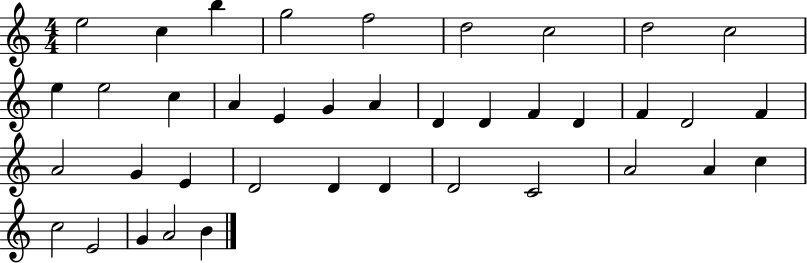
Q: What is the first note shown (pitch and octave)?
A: E5